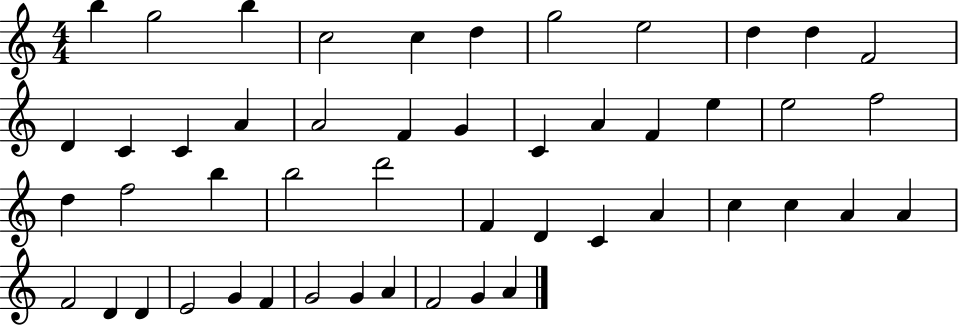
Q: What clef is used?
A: treble